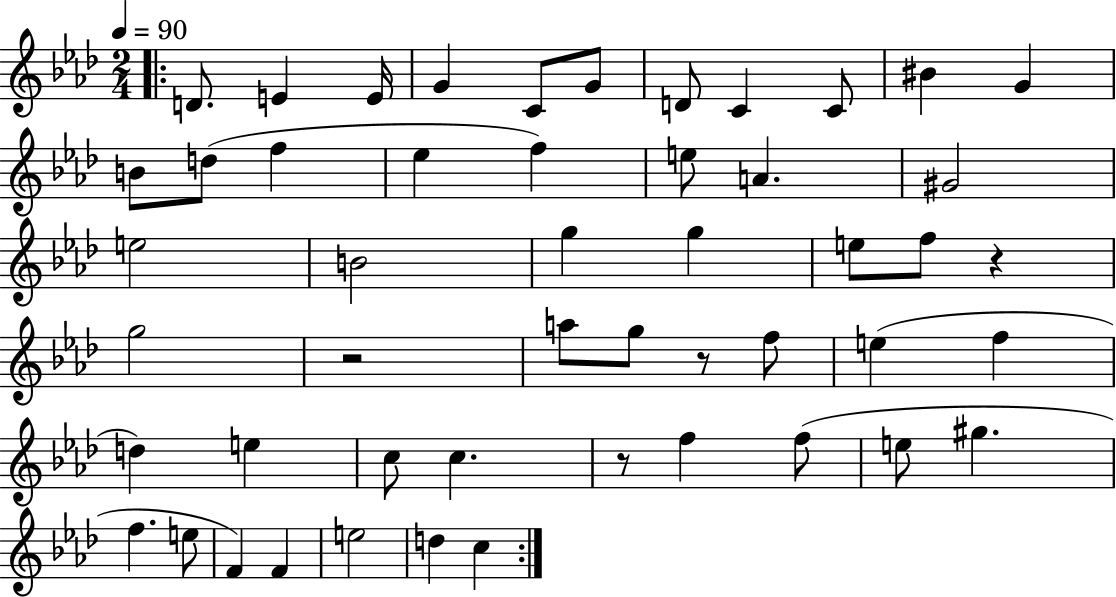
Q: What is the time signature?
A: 2/4